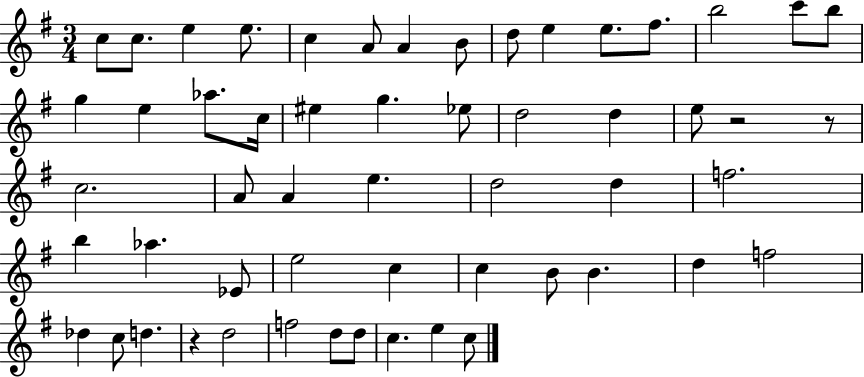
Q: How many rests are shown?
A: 3